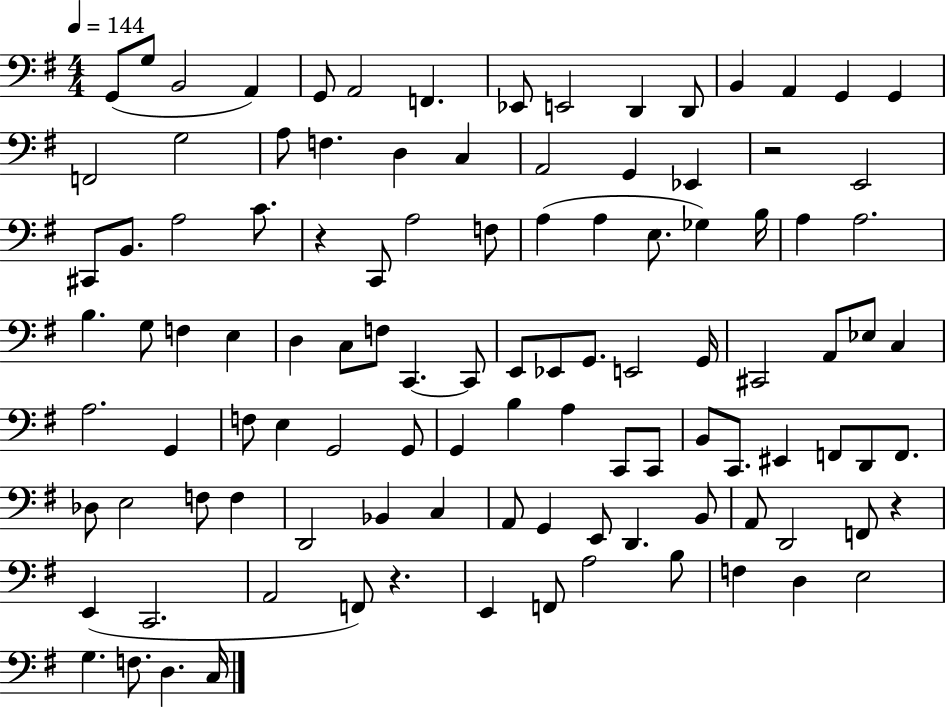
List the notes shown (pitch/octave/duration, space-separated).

G2/e G3/e B2/h A2/q G2/e A2/h F2/q. Eb2/e E2/h D2/q D2/e B2/q A2/q G2/q G2/q F2/h G3/h A3/e F3/q. D3/q C3/q A2/h G2/q Eb2/q R/h E2/h C#2/e B2/e. A3/h C4/e. R/q C2/e A3/h F3/e A3/q A3/q E3/e. Gb3/q B3/s A3/q A3/h. B3/q. G3/e F3/q E3/q D3/q C3/e F3/e C2/q. C2/e E2/e Eb2/e G2/e. E2/h G2/s C#2/h A2/e Eb3/e C3/q A3/h. G2/q F3/e E3/q G2/h G2/e G2/q B3/q A3/q C2/e C2/e B2/e C2/e. E#2/q F2/e D2/e F2/e. Db3/e E3/h F3/e F3/q D2/h Bb2/q C3/q A2/e G2/q E2/e D2/q. B2/e A2/e D2/h F2/e R/q E2/q C2/h. A2/h F2/e R/q. E2/q F2/e A3/h B3/e F3/q D3/q E3/h G3/q. F3/e. D3/q. C3/s